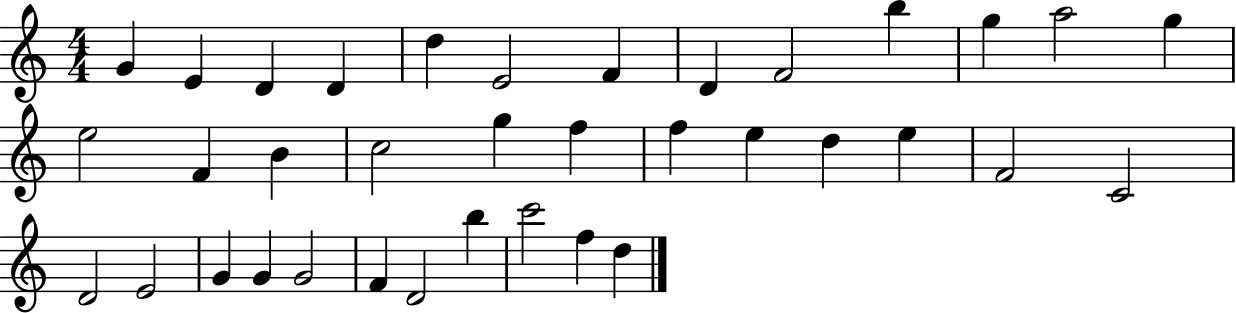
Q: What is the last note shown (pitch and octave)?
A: D5